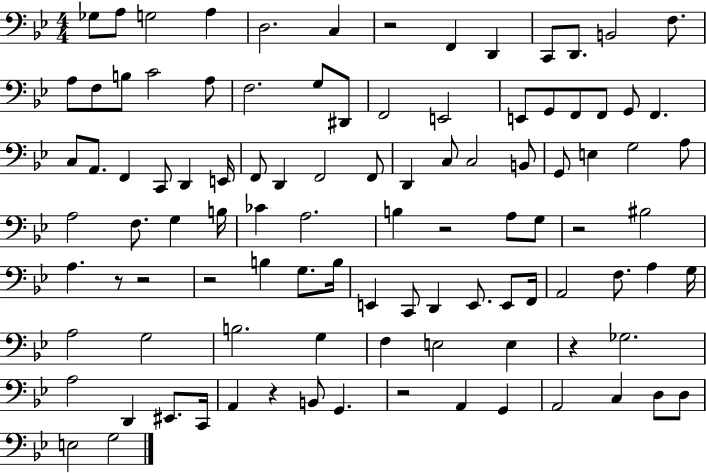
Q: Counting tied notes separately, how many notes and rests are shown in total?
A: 102